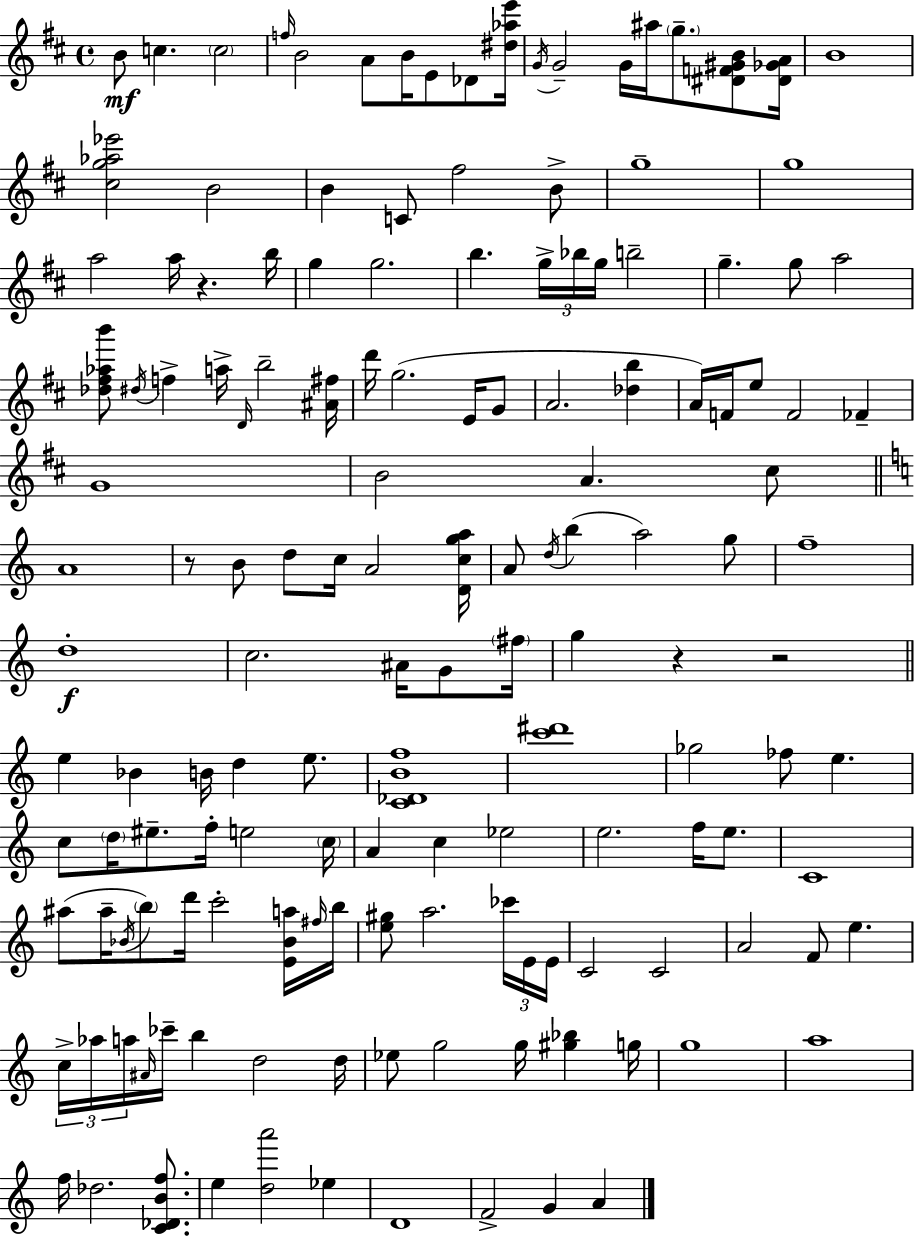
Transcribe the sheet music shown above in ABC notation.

X:1
T:
M:C
L:1/8
K:D
!mf!B =c3 =c4 | {=f/2} B4 A B/2 E _D [^d_ae']/2 | {/G/2} !tenuto!G4 G/2 ^a/2 !tenuto!g3/2 [^D=F^GB] [^D_G=A]/2 | B8 |
[cg_a_e']4 B4 | B2 =C f4 !accent!B | !tenuto!g8 | g8 |
a4 a/2 z3 b/2 | g2 g6 | b3 (3!accent!g/2 _b/2 g/2 !tenuto!=b4 | !tenuto!g3 g a4 |
[_df_ab'] {/^d/2} !accent!=f2 !accent!=a/2 {=D/2} !tenuto!b4 [^A^f]/2 | d'/2 (g6 E/2 G | A6 [_db]2 | A/2) =F/2 e =F4 !tenuto!_F2 |
G8 | B4 A3 c ||
K:Am
A8 | z B d c/2 A4 [Dcga]/2 | A {/d/2} (b2 a4) g | !tenuto!f8 |
!f!.d8 | c6 ^A/2 G ^f/2 | g2 z2 z4 ||
K:C
e2 _B2 =B/2 d2 e3/2 | [C_DBf]8 | [c'^d']8 | _g4 _f e3 |
c d/2 !tenuto!^e3/2 .f/2 =e4 c/2 | A2 c2 _e4 | e6 f/2 e3/2 | C8 |
(^a !tenuto!^a/2 {/_B/2} =b) d'/2 .c'4 [E_B=a]/2 {^f/2} =b/2 | [e^g] a6 (3_c'/2 E/2 E/2 | C4 C4 | A4 F e3 |
(3!accent!c/2 _a/2 =a/2 {^A/2} !tenuto!_c'/2 b2 d4 d/2 | _e g4 g/2 [^g_b]2 =g/2 | g8 | a8 |
f/2 _d6 [C_DBf]3/2 | e2 [da']4 _e2 | D8 | !accent!F4 G2 A2 |]